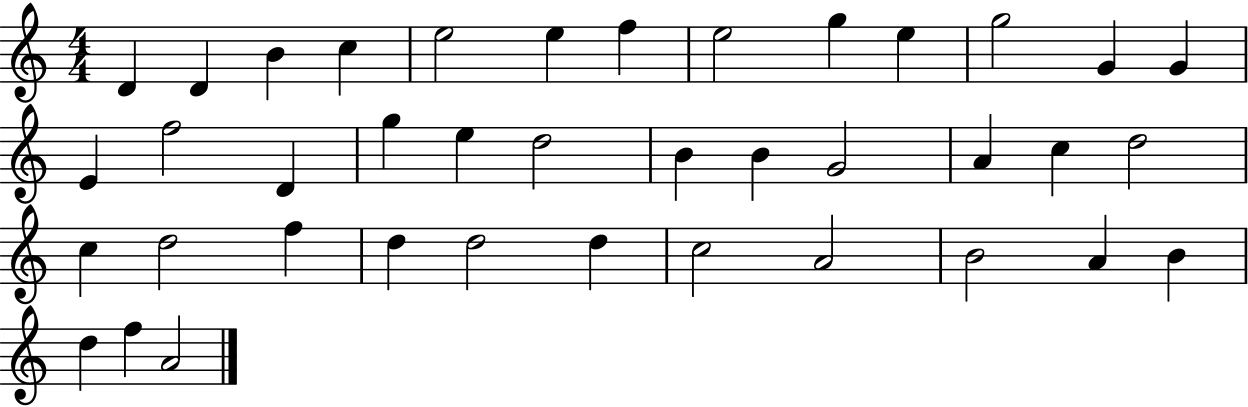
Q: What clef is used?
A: treble